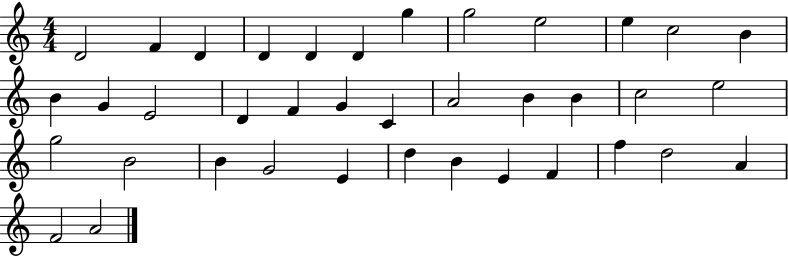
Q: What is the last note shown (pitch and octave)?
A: A4